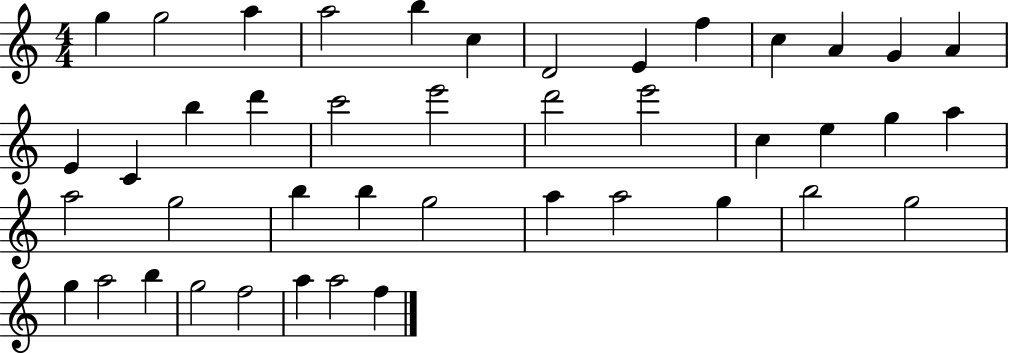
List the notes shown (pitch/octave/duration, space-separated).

G5/q G5/h A5/q A5/h B5/q C5/q D4/h E4/q F5/q C5/q A4/q G4/q A4/q E4/q C4/q B5/q D6/q C6/h E6/h D6/h E6/h C5/q E5/q G5/q A5/q A5/h G5/h B5/q B5/q G5/h A5/q A5/h G5/q B5/h G5/h G5/q A5/h B5/q G5/h F5/h A5/q A5/h F5/q